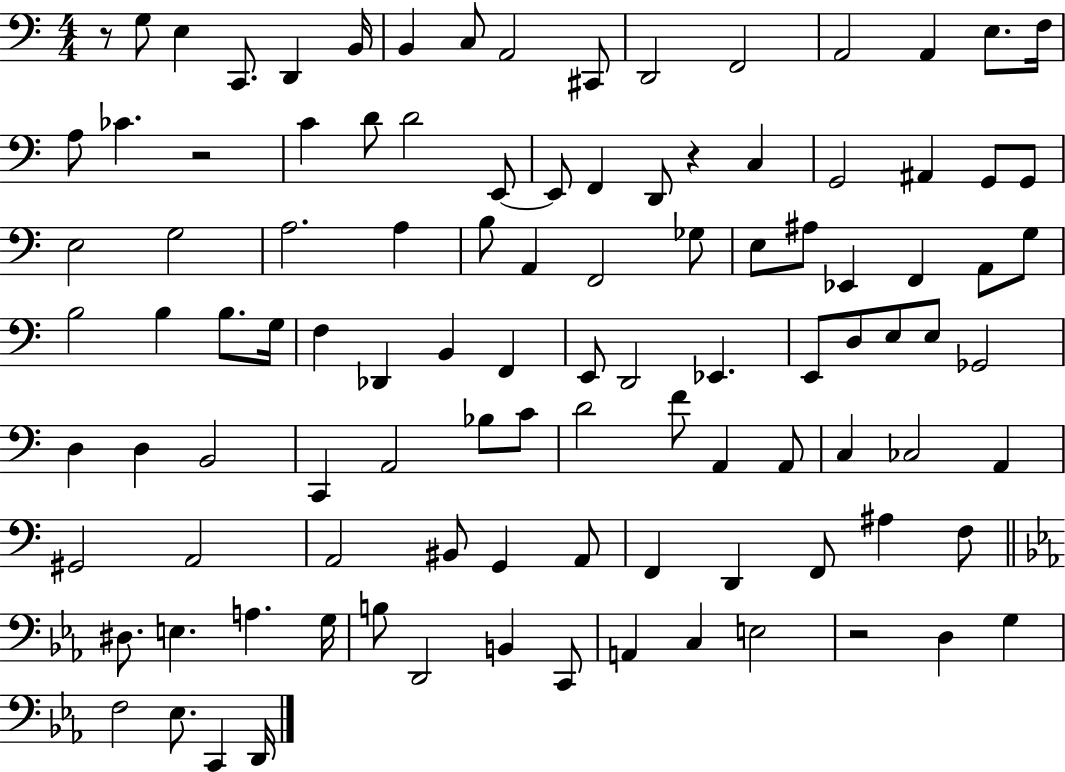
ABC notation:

X:1
T:
M:4/4
L:1/8
K:C clef=bass
z G, E,2 C,,3/2 D,,2 B,,/2 | B,,2 C, A,,4 ^C,, | D,,4 F,,4 | A,,4 A,,2 E,3/2 F,/2 |
A, _C3 z4 | C2 D D4 E,,- | E,, F,,2 D,, z2 C,2 | G,,4 ^A,,2 G,, G,, |
E,4 G,4 | A,6 A,2 | B, A,,2 F,,4 _G, | E, ^A, _E,,2 F,,2 =A,, G, |
B,4 B,2 B,3/2 G,/2 | F,2 _D,,2 B,,2 F,,2 | E,, D,,4 _E,,3 | E,, D, E, E, _G,,4 |
D,2 D,2 B,,4 | C,,2 A,,4 _B, C | D4 F A,,2 A,, | C,2 _C,4 A,,2 |
^G,,4 A,,4 | A,,4 ^B,, G,,2 A,, | F,,2 D,,2 F,, ^A,2 F, ||
K:Cm clef=bass
^D,3/2 =E,3 =A,3 G,/2 | =B, D,,4 =B,,2 C,, | =A,,2 C,2 =E,4 | z4 D,2 G,2 |
F,4 E,3/2 C,,2 D,,/2 |]